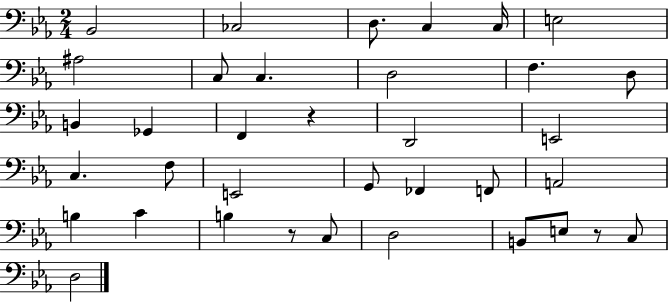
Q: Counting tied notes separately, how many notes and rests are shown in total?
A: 36